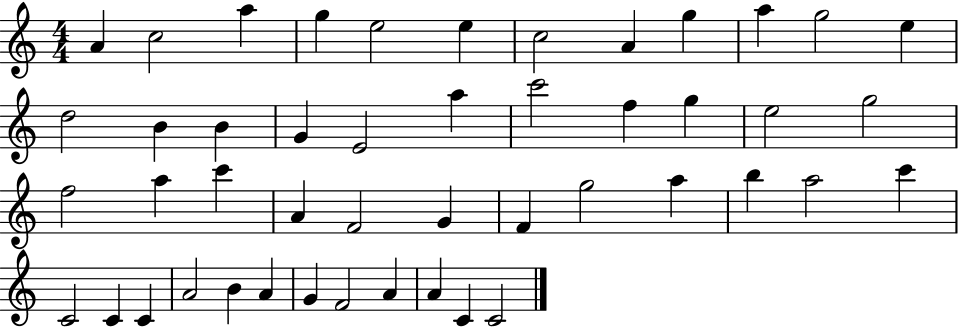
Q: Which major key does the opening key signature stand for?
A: C major